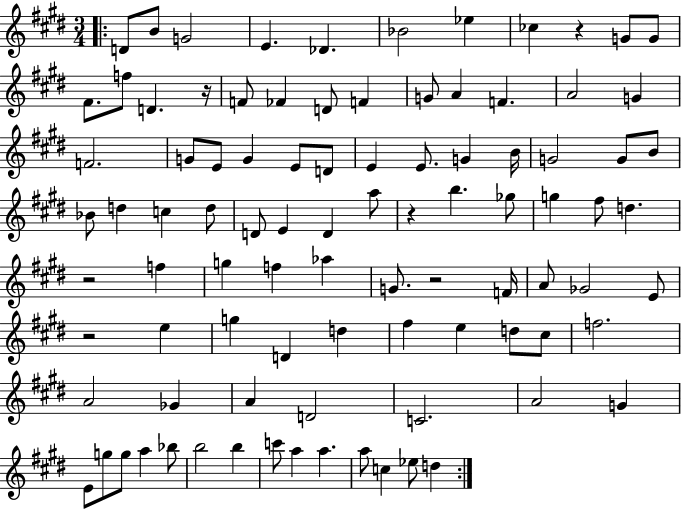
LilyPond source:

{
  \clef treble
  \numericTimeSignature
  \time 3/4
  \key e \major
  \repeat volta 2 { \bar ".|:" d'8 b'8 g'2 | e'4. des'4. | bes'2 ees''4 | ces''4 r4 g'8 g'8 | \break fis'8. f''8 d'4. r16 | f'8 fes'4 d'8 f'4 | g'8 a'4 f'4. | a'2 g'4 | \break f'2. | g'8 e'8 g'4 e'8 d'8 | e'4 e'8. g'4 b'16 | g'2 g'8 b'8 | \break bes'8 d''4 c''4 d''8 | d'8 e'4 d'4 a''8 | r4 b''4. ges''8 | g''4 fis''8 d''4. | \break r2 f''4 | g''4 f''4 aes''4 | g'8. r2 f'16 | a'8 ges'2 e'8 | \break r2 e''4 | g''4 d'4 d''4 | fis''4 e''4 d''8 cis''8 | f''2. | \break a'2 ges'4 | a'4 d'2 | c'2. | a'2 g'4 | \break e'8 g''8 g''8 a''4 bes''8 | b''2 b''4 | c'''8 a''4 a''4. | a''8 c''4 ees''8 d''4 | \break }
}